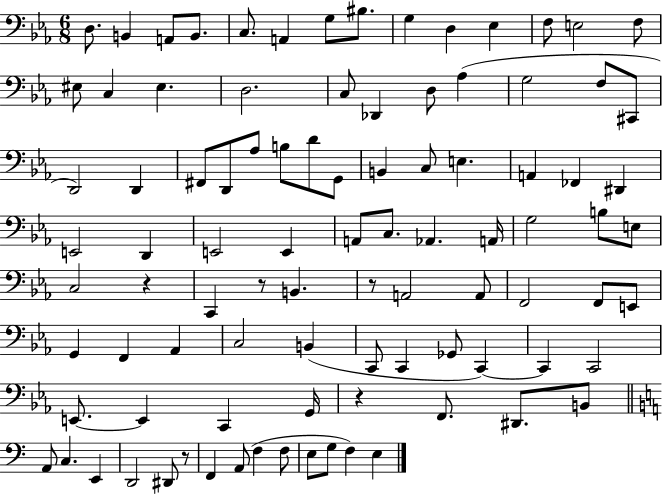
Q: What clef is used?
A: bass